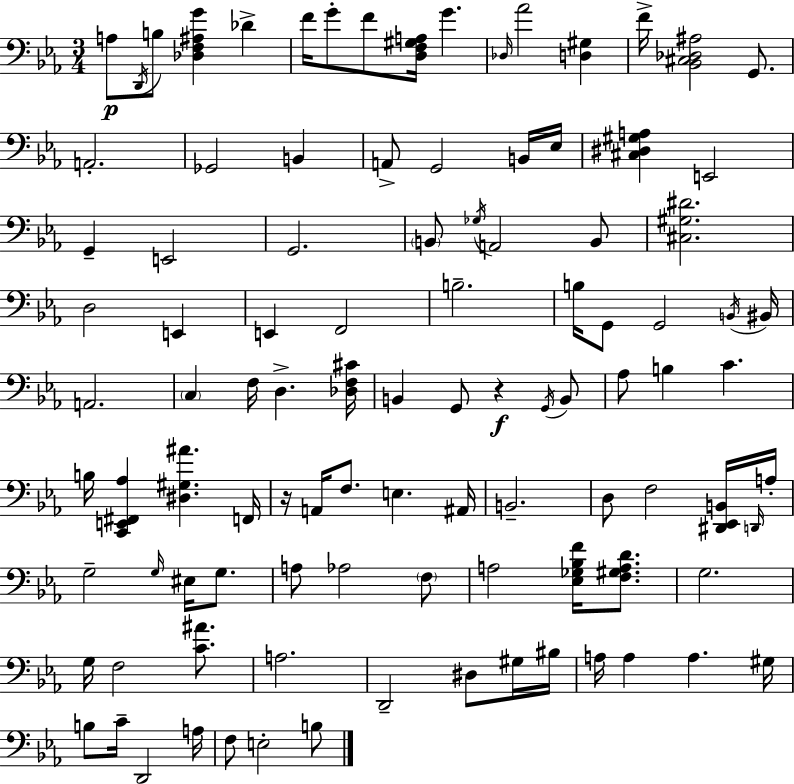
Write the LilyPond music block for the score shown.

{
  \clef bass
  \numericTimeSignature
  \time 3/4
  \key ees \major
  a8\p \acciaccatura { d,16 } b8 <des f ais g'>4 des'4-> | f'16 g'8-. f'8 <d f gis a>16 g'4. | \grace { des16 } aes'2 <d gis>4 | f'16-> <bes, cis des ais>2 g,8. | \break a,2.-. | ges,2 b,4 | a,8-> g,2 b,16 ees16 | <cis dis gis a>4 e,2 | \break g,4-- e,2 | g,2. | \parenthesize b,8 \acciaccatura { ges16 } a,2 b,8 | <cis gis dis'>2. | \break d2 e,4 | e,4 f,2 | b2.-- | b16 g,8 g,2 \acciaccatura { b,16 } bis,16 | \break a,2. | \parenthesize c4 f16 d4.-> <des f cis'>16 | b,4 g,8 r4\f \acciaccatura { g,16 } b,8 | aes8 b4 c'4. | \break b16 <c, e, fis, aes>4 <dis gis ais'>4. f,16 | r16 a,16 f8. e4. ais,16 | b,2.-- | d8 f2 <dis, ees, b,>16 \grace { d,16 } a16-. | \break g2-- \grace { g16 } eis16 g8. | a8 aes2 \parenthesize f8 | a2 <ees ges bes f'>16 <f gis a d'>8. | g2. | \break g16 f2 <c' ais'>8. | a2. | d,2-- dis8 gis16 bis16 | a16 a4 a4. gis16 | \break b8 c'16-- d,2 a16 | f8 e2-. b8 | \bar "|."
}